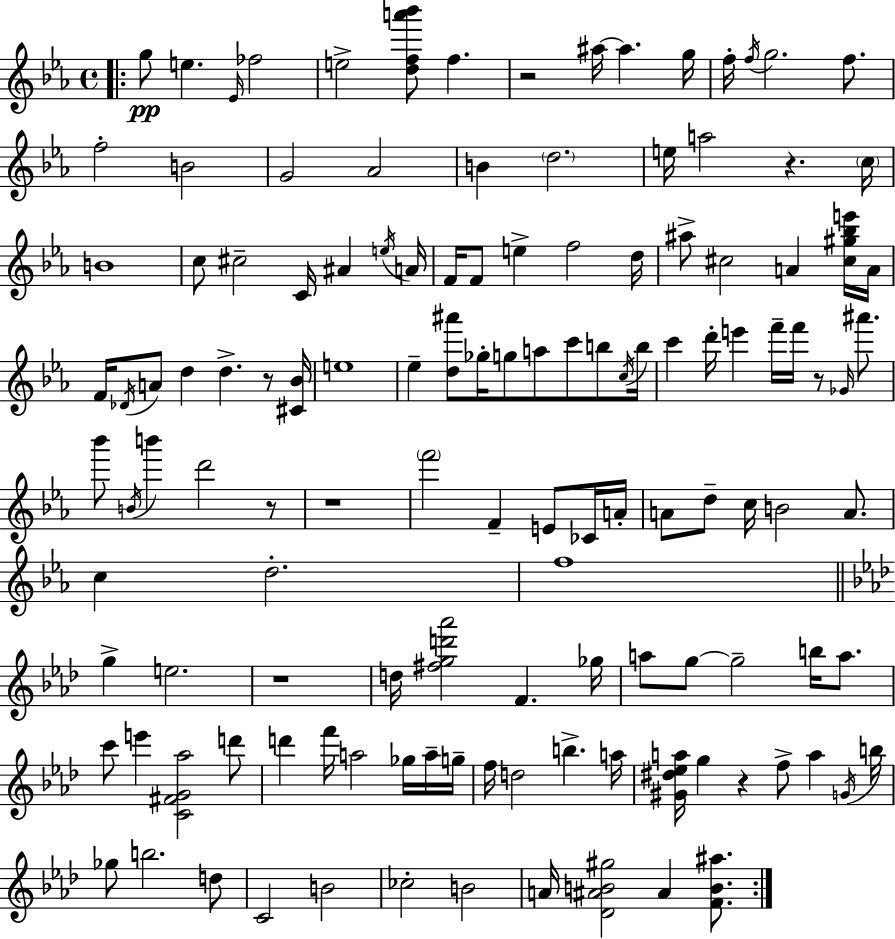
G5/e E5/q. {Eb4/s} Fb5/h E5/h [D5,F5,A6,Bb6]/e F5/q. R/h A#5/s A#5/q. G5/s F5/s {F5/s} G5/h. F5/e. F5/h B4/h G4/h Ab4/h B4/q D5/h. E5/s A5/h R/q. C5/s B4/w C5/e C#5/h C4/s A#4/q {E5/s} A4/s F4/s F4/e E5/q F5/h D5/s A#5/e C#5/h A4/q [C#5,G#5,Bb5,E6]/s A4/s F4/s {Db4/s} A4/e D5/q D5/q. R/e [C#4,Bb4]/s E5/w Eb5/q [D5,A#6]/e Gb5/s G5/e A5/e C6/e B5/e {C5/s} B5/s C6/q D6/s E6/q F6/s F6/s R/e {Gb4/s} A#6/e. Bb6/e {B4/s} B6/q D6/h R/e R/w F6/h F4/q E4/e Cb4/s A4/s A4/e D5/e C5/s B4/h A4/e. C5/q D5/h. F5/w G5/q E5/h. R/w D5/s [F#5,G5,D6,Ab6]/h F4/q. Gb5/s A5/e G5/e G5/h B5/s A5/e. C6/e E6/q [C4,F#4,G4,Ab5]/h D6/e D6/q F6/s A5/h Gb5/s A5/s G5/s F5/s D5/h B5/q. A5/s [G#4,D#5,Eb5,A5]/s G5/q R/q F5/e A5/q {G4/s} B5/s Gb5/e B5/h. D5/e C4/h B4/h Cb5/h B4/h A4/s [Db4,A#4,B4,G#5]/h A#4/q [F4,B4,A#5]/e.